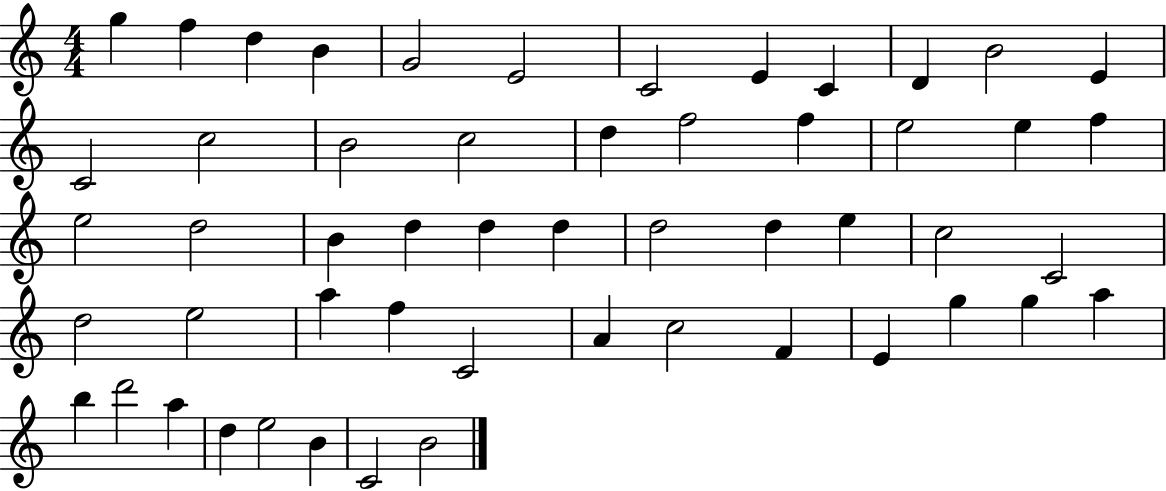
X:1
T:
M:4/4
L:1/8
K:C
g2 f2 d2 B2 | G4 E4 | C4 E2 C2 | D2 B4 E2 |
C4 c4 | B4 c4 | d2 f4 f2 | e4 e2 f2 |
e4 d4 | B2 d2 d2 d2 | d4 d2 e2 | c4 C4 |
d4 e4 | a2 f2 C4 | A2 c4 F2 | E2 g2 g2 a2 |
b2 d'4 a2 | d2 e4 B2 | C4 B4 |]